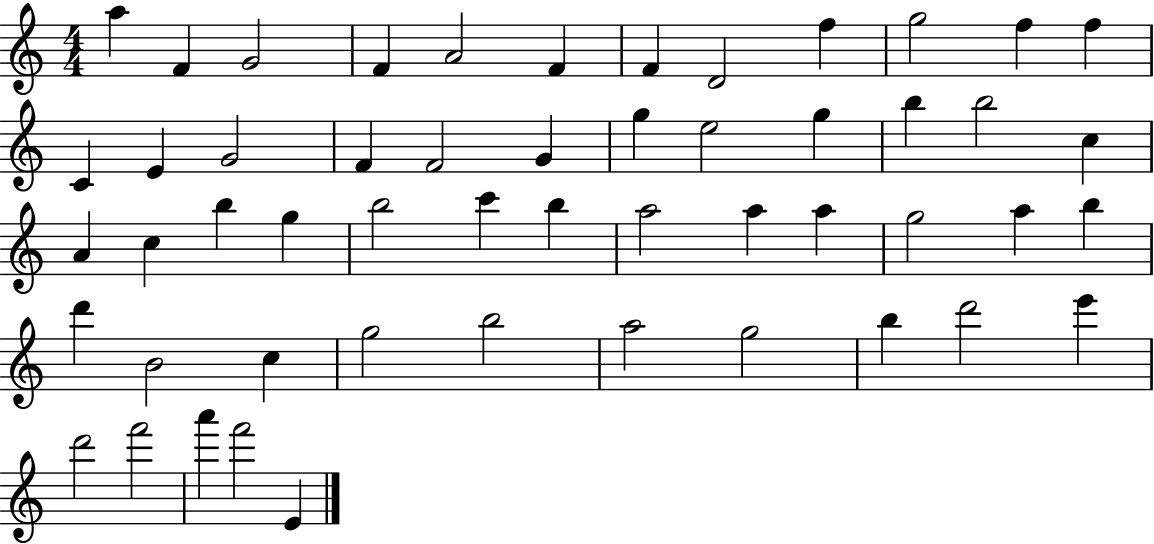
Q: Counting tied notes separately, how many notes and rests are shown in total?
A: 52